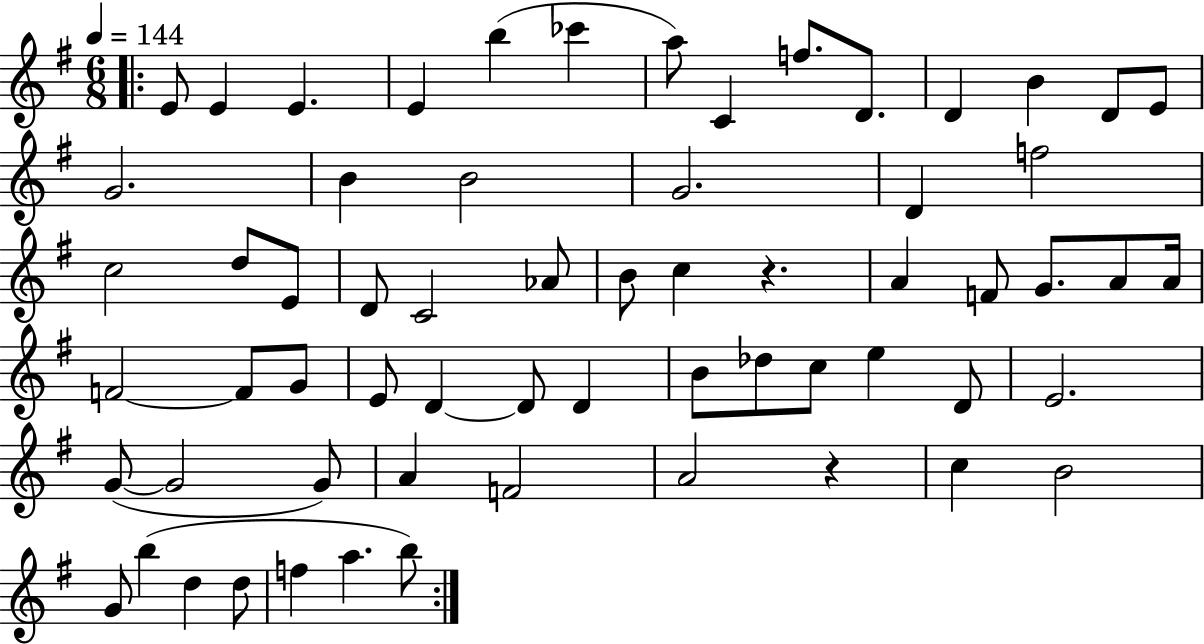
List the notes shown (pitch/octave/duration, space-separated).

E4/e E4/q E4/q. E4/q B5/q Cb6/q A5/e C4/q F5/e. D4/e. D4/q B4/q D4/e E4/e G4/h. B4/q B4/h G4/h. D4/q F5/h C5/h D5/e E4/e D4/e C4/h Ab4/e B4/e C5/q R/q. A4/q F4/e G4/e. A4/e A4/s F4/h F4/e G4/e E4/e D4/q D4/e D4/q B4/e Db5/e C5/e E5/q D4/e E4/h. G4/e G4/h G4/e A4/q F4/h A4/h R/q C5/q B4/h G4/e B5/q D5/q D5/e F5/q A5/q. B5/e